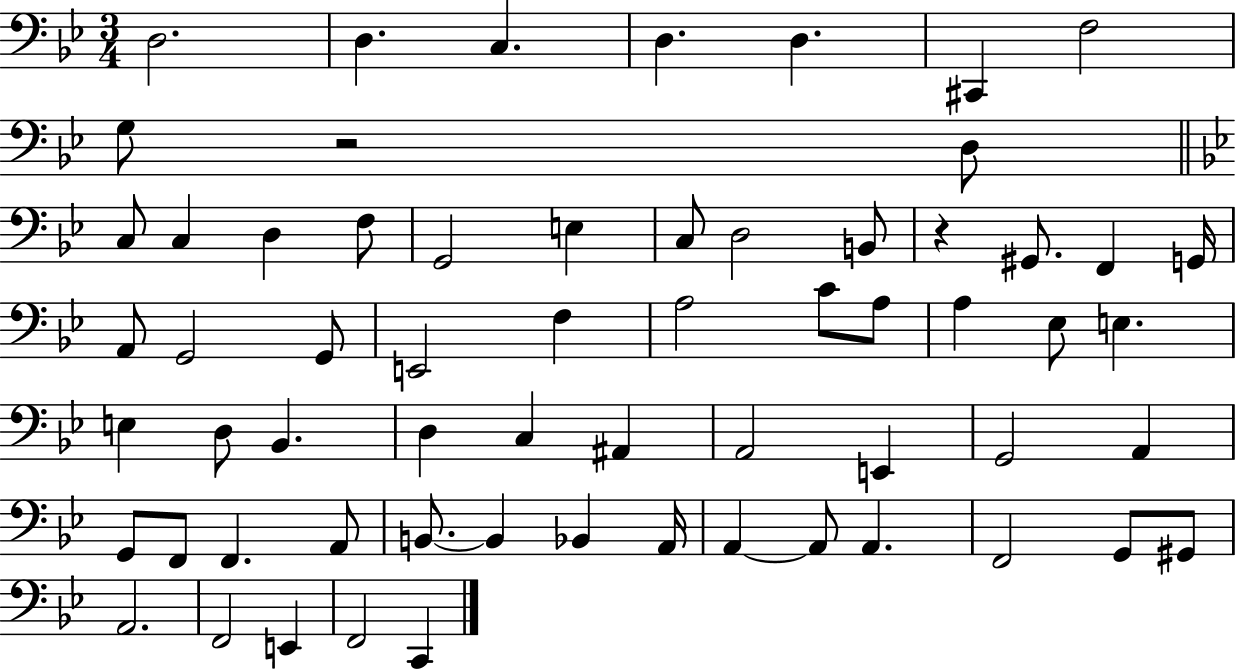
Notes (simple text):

D3/h. D3/q. C3/q. D3/q. D3/q. C#2/q F3/h G3/e R/h D3/e C3/e C3/q D3/q F3/e G2/h E3/q C3/e D3/h B2/e R/q G#2/e. F2/q G2/s A2/e G2/h G2/e E2/h F3/q A3/h C4/e A3/e A3/q Eb3/e E3/q. E3/q D3/e Bb2/q. D3/q C3/q A#2/q A2/h E2/q G2/h A2/q G2/e F2/e F2/q. A2/e B2/e. B2/q Bb2/q A2/s A2/q A2/e A2/q. F2/h G2/e G#2/e A2/h. F2/h E2/q F2/h C2/q